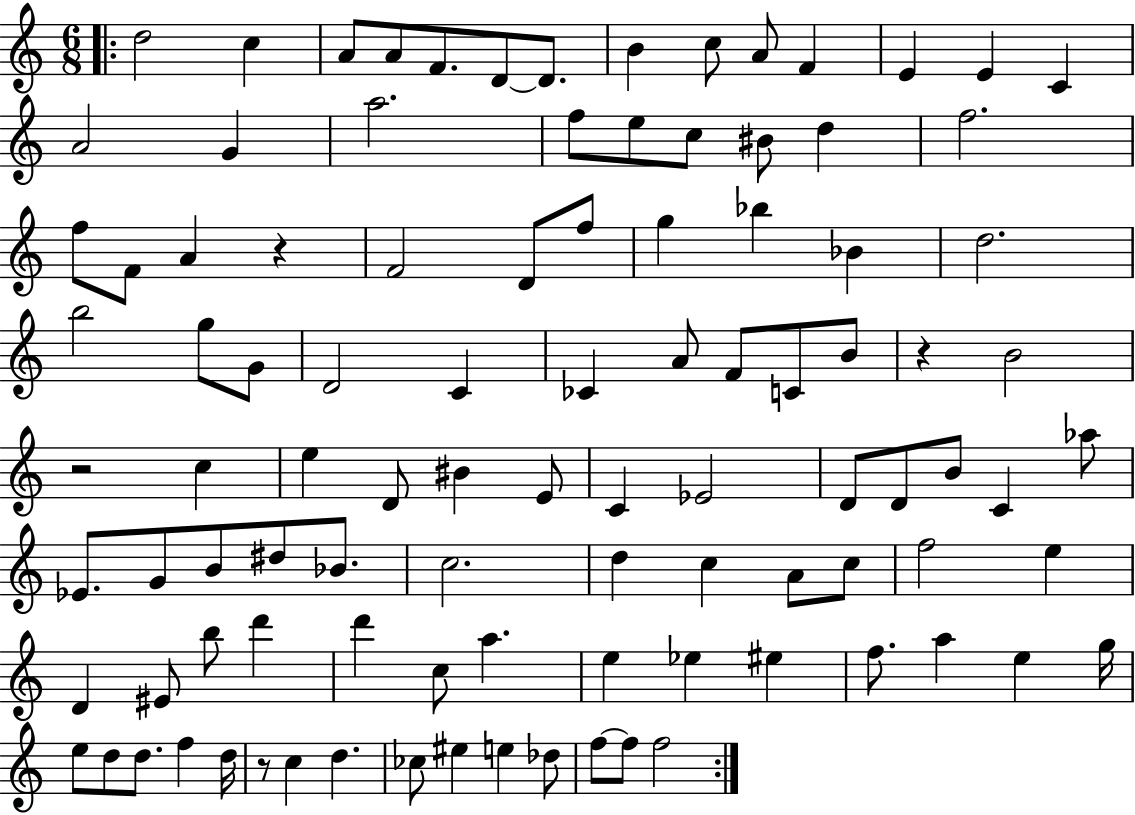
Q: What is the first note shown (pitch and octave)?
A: D5